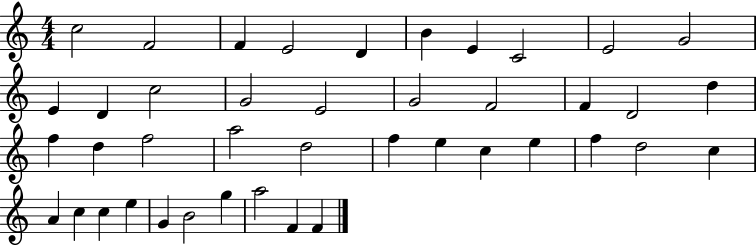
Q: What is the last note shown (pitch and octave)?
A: F4